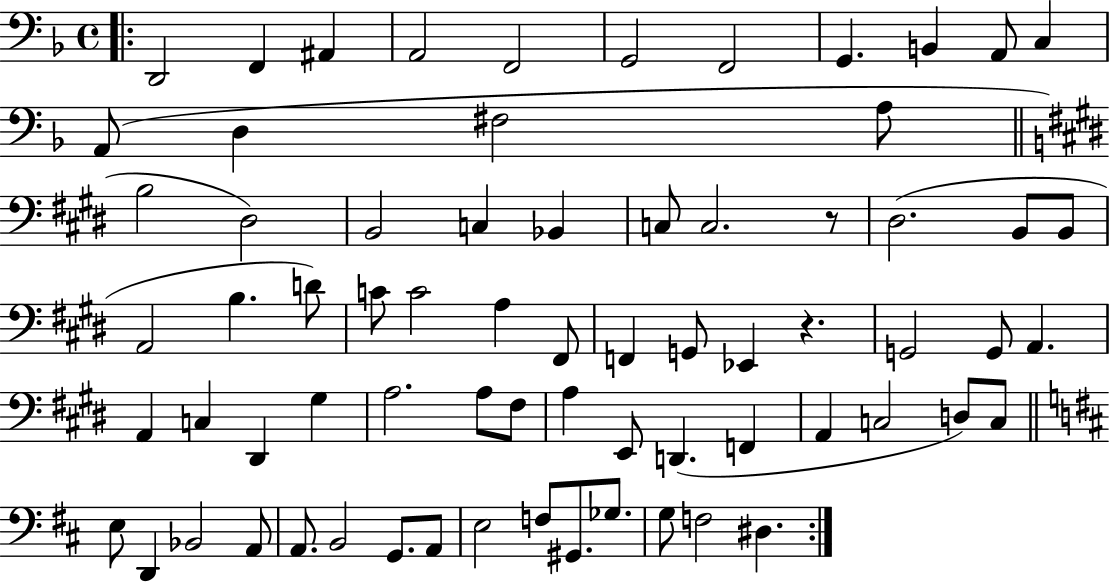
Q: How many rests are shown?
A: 2